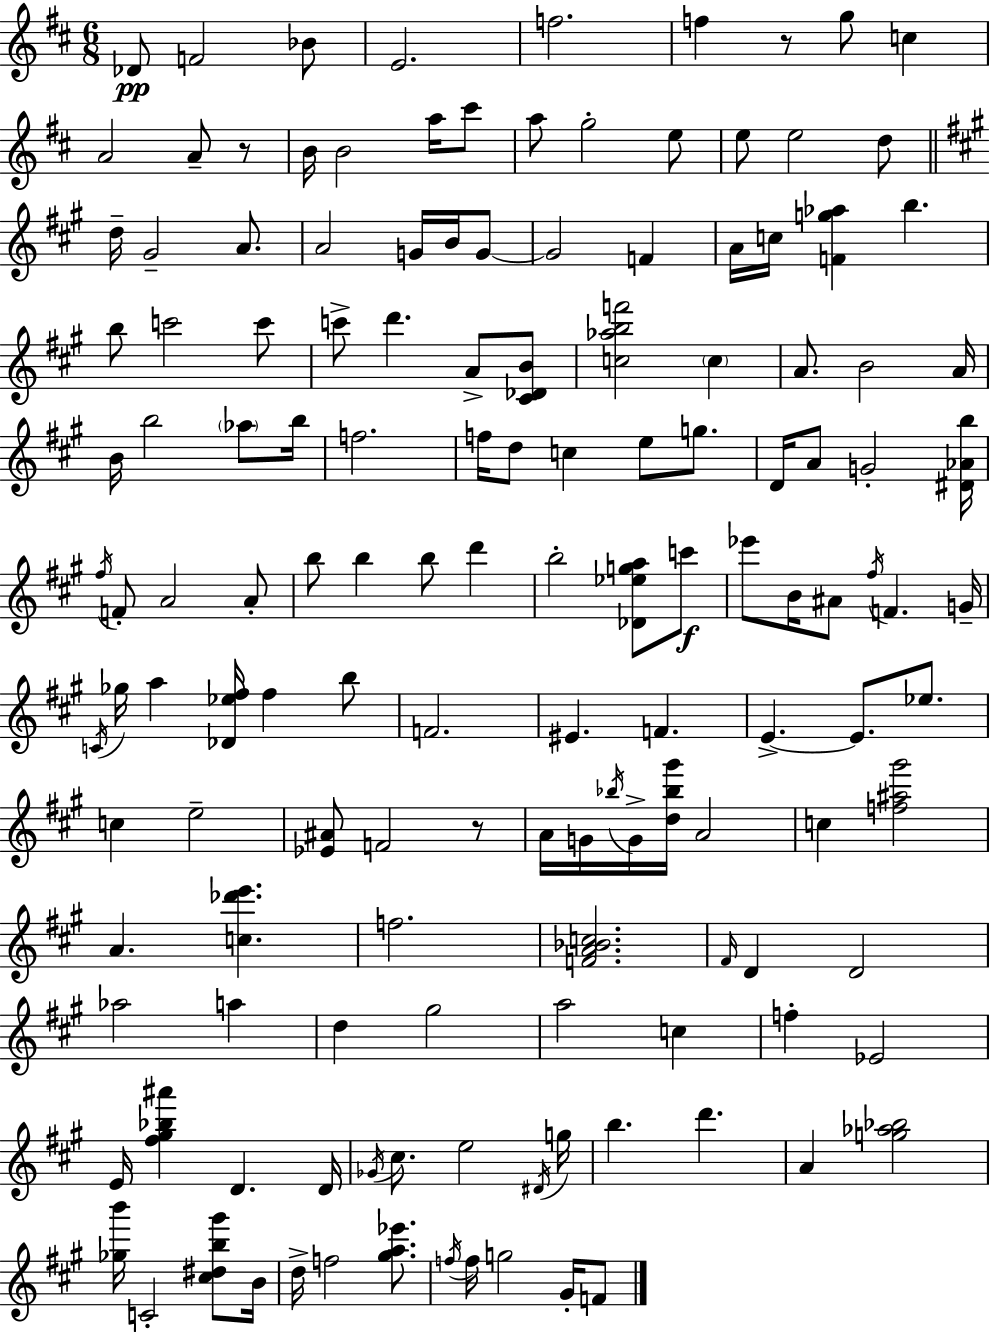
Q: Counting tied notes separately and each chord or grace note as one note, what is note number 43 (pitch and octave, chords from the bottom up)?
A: A4